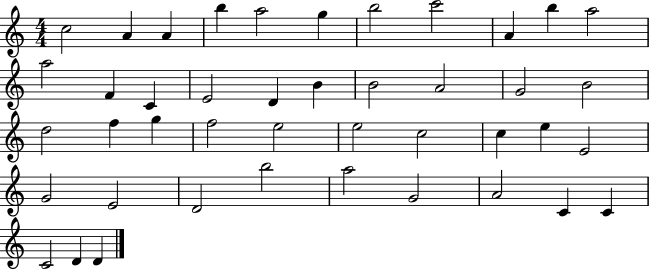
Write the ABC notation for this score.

X:1
T:
M:4/4
L:1/8
K:C
c4 A2 A2 | b2 a4 g2 | b4 c'4 | A2 b2 a4 |
a4 F2 C2 | E4 D2 B2 | B4 A4 | G4 B4 |
d4 f2 g2 | f4 e4 | e4 c4 | c2 e2 E4 |
G4 E4 | D4 b4 | a4 G4 | A4 C2 C2 |
C4 D2 D2 |]